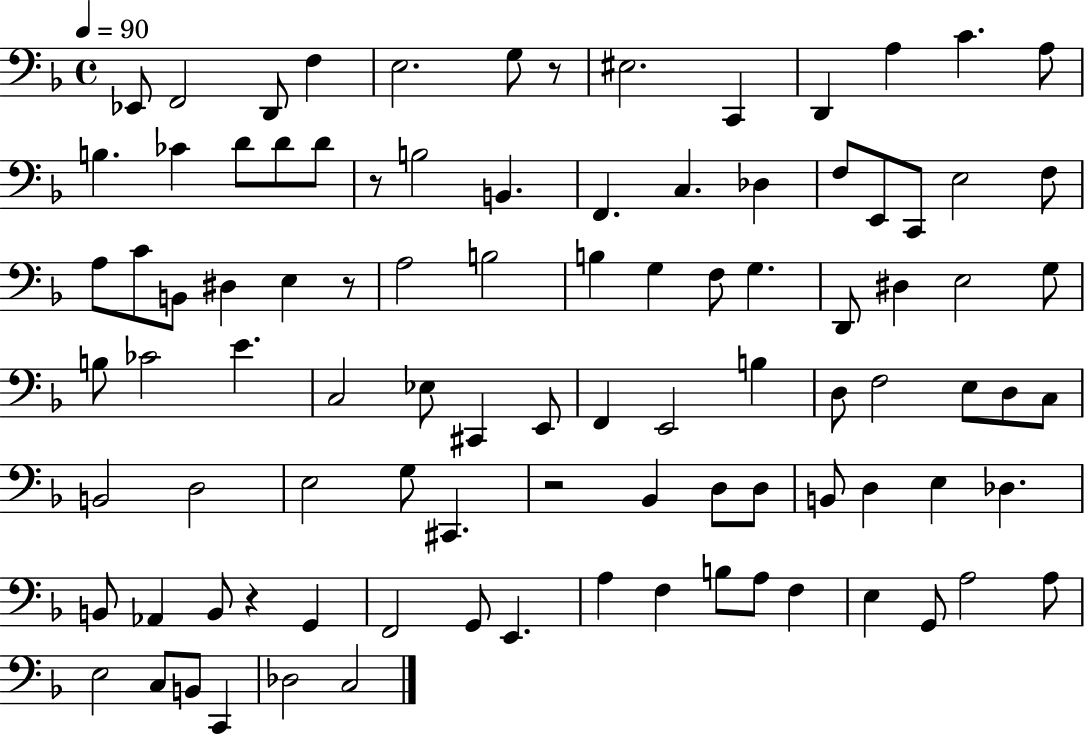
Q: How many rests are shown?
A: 5